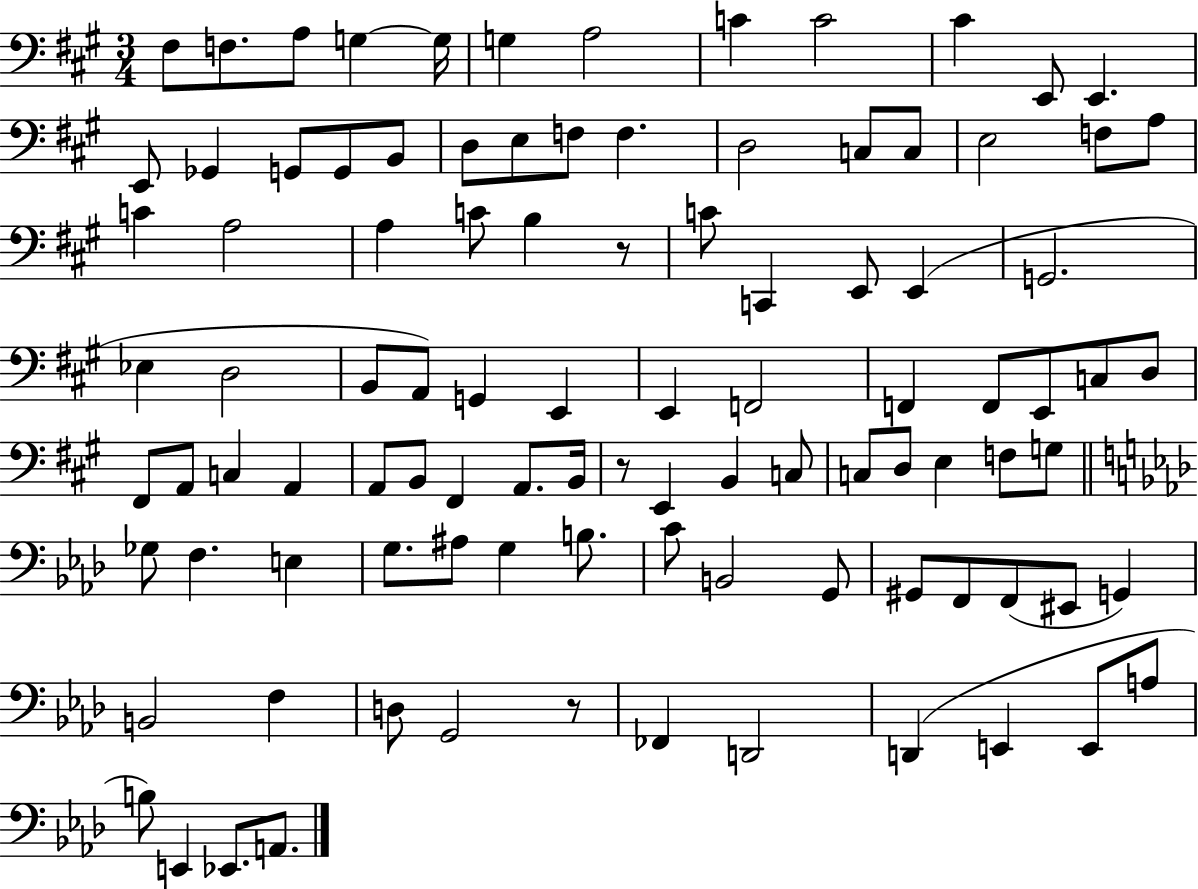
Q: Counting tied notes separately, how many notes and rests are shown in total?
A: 99